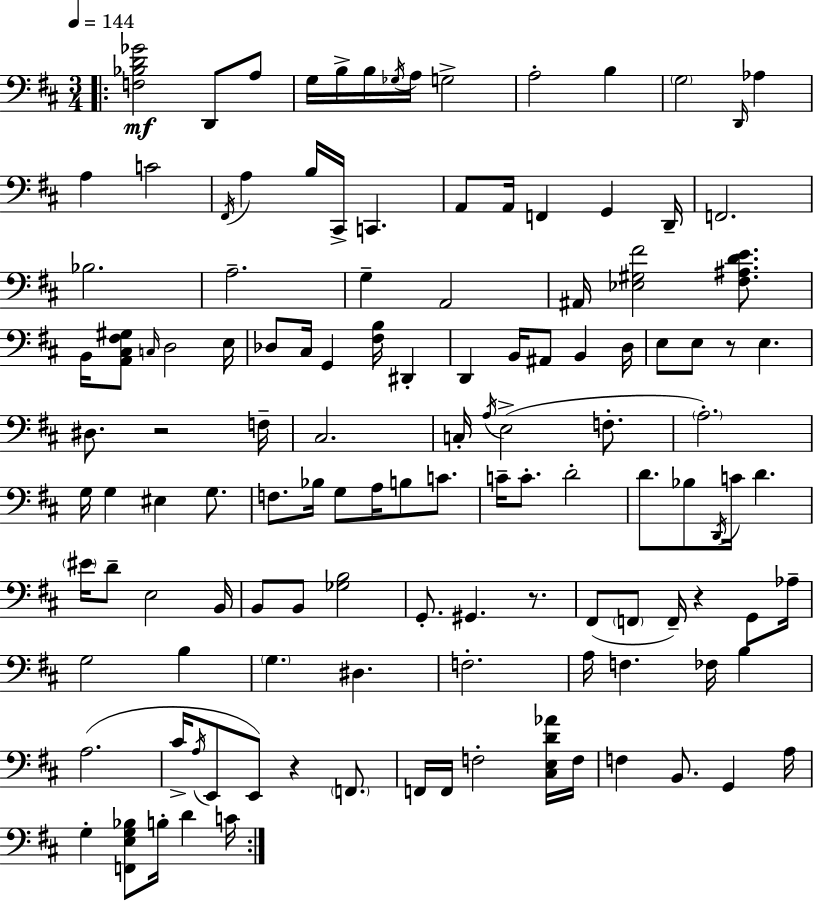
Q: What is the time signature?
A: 3/4